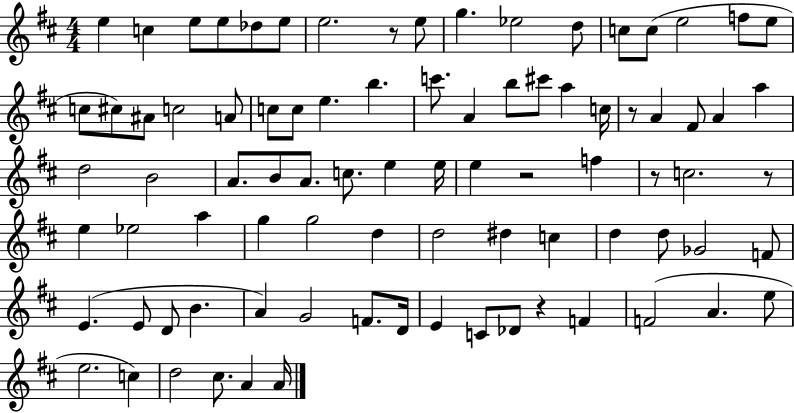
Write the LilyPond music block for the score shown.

{
  \clef treble
  \numericTimeSignature
  \time 4/4
  \key d \major
  e''4 c''4 e''8 e''8 des''8 e''8 | e''2. r8 e''8 | g''4. ees''2 d''8 | c''8 c''8( e''2 f''8 e''8 | \break c''8 cis''8) ais'8 c''2 a'8 | c''8 c''8 e''4. b''4. | c'''8. a'4 b''8 cis'''8 a''4 c''16 | r8 a'4 fis'8 a'4 a''4 | \break d''2 b'2 | a'8. b'8 a'8. c''8. e''4 e''16 | e''4 r2 f''4 | r8 c''2. r8 | \break e''4 ees''2 a''4 | g''4 g''2 d''4 | d''2 dis''4 c''4 | d''4 d''8 ges'2 f'8 | \break e'4.( e'8 d'8 b'4. | a'4) g'2 f'8. d'16 | e'4 c'8 des'8 r4 f'4 | f'2( a'4. e''8 | \break e''2. c''4) | d''2 cis''8. a'4 a'16 | \bar "|."
}